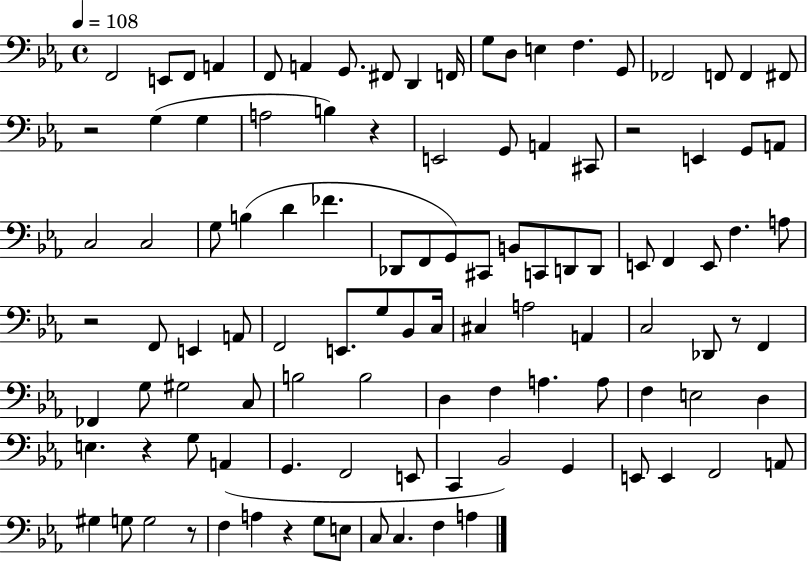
{
  \clef bass
  \time 4/4
  \defaultTimeSignature
  \key ees \major
  \tempo 4 = 108
  f,2 e,8 f,8 a,4 | f,8 a,4 g,8. fis,8 d,4 f,16 | g8 d8 e4 f4. g,8 | fes,2 f,8 f,4 fis,8 | \break r2 g4( g4 | a2 b4) r4 | e,2 g,8 a,4 cis,8 | r2 e,4 g,8 a,8 | \break c2 c2 | g8 b4( d'4 fes'4. | des,8 f,8 g,8) cis,8 b,8 c,8 d,8 d,8 | e,8 f,4 e,8 f4. a8 | \break r2 f,8 e,4 a,8 | f,2 e,8. g8 bes,8 c16 | cis4 a2 a,4 | c2 des,8 r8 f,4 | \break fes,4 g8 gis2 c8 | b2 b2 | d4 f4 a4. a8 | f4 e2 d4 | \break e4. r4 g8 a,4( | g,4. f,2 e,8 | c,4 bes,2) g,4 | e,8 e,4 f,2 a,8 | \break gis4 g8 g2 r8 | f4 a4 r4 g8 e8 | c8 c4. f4 a4 | \bar "|."
}